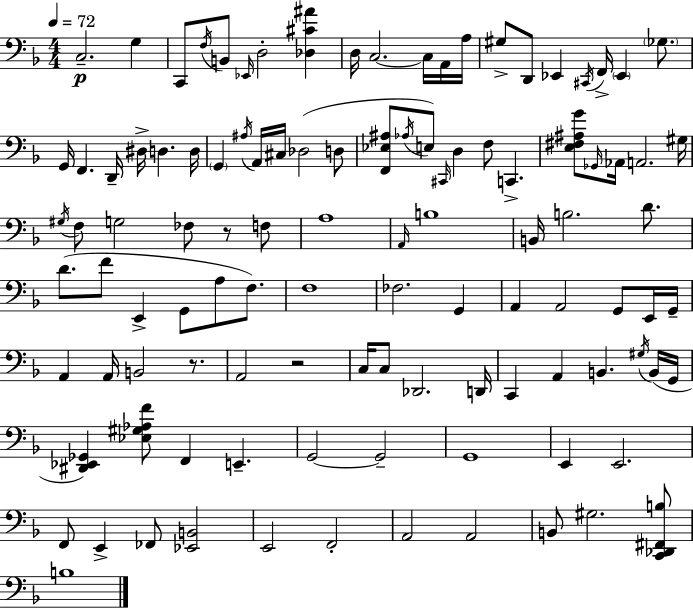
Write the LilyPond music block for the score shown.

{
  \clef bass
  \numericTimeSignature
  \time 4/4
  \key f \major
  \tempo 4 = 72
  c2.--\p g4 | c,8 \acciaccatura { f16 } b,8 \grace { ees,16 } d2-. <des cis' ais'>4 | d16 c2.~ c16 a,16 a16 | gis8-> d,8 ees,4 \acciaccatura { cis,16 } f,16-> \parenthesize ees,4 \parenthesize ges8. | \break g,16 f,4. d,16-- dis16-> d4. d16 | \parenthesize g,4 \acciaccatura { ais16 } a,16 cis16 des2( d8 | <f, ees ais>8 \acciaccatura { aes16 } e8) \grace { cis,16 } d4 f8 c,4.-> | <e fis ais g'>8 \grace { ges,16 } aes,16 a,2. gis16 | \break \acciaccatura { gis16 } f8 g2 fes8 r8 f8 | a1 | \grace { a,16 } b1 | b,16 b2. d'8. | \break d'8.( f'8 e,4-> g,8 a8 f8.) | f1 | fes2. g,4 | a,4 a,2 g,8 e,16 g,16-- | \break a,4 a,16 b,2 r8. | a,2 r2 | c16 c8 des,2. d,16 | c,4 a,4 b,4. \acciaccatura { gis16 }( b,16 g,16 | \break <dis, ees, ges,>4) <ees gis aes f'>8 f,4 e,4.-- | g,2~ g,2-- | g,1 | e,4 e,2. | \break f,8 e,4-> fes,8 <ees, b,>2 | e,2 f,2-. | a,2 a,2 | b,8 gis2. <c, des, fis, b>8 | \break b1 | \bar "|."
}